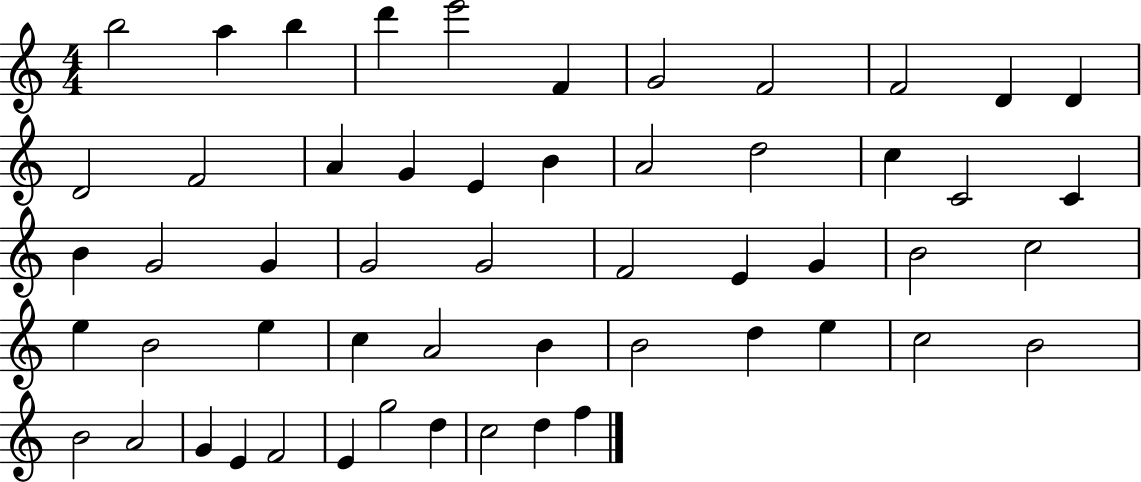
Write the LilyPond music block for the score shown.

{
  \clef treble
  \numericTimeSignature
  \time 4/4
  \key c \major
  b''2 a''4 b''4 | d'''4 e'''2 f'4 | g'2 f'2 | f'2 d'4 d'4 | \break d'2 f'2 | a'4 g'4 e'4 b'4 | a'2 d''2 | c''4 c'2 c'4 | \break b'4 g'2 g'4 | g'2 g'2 | f'2 e'4 g'4 | b'2 c''2 | \break e''4 b'2 e''4 | c''4 a'2 b'4 | b'2 d''4 e''4 | c''2 b'2 | \break b'2 a'2 | g'4 e'4 f'2 | e'4 g''2 d''4 | c''2 d''4 f''4 | \break \bar "|."
}